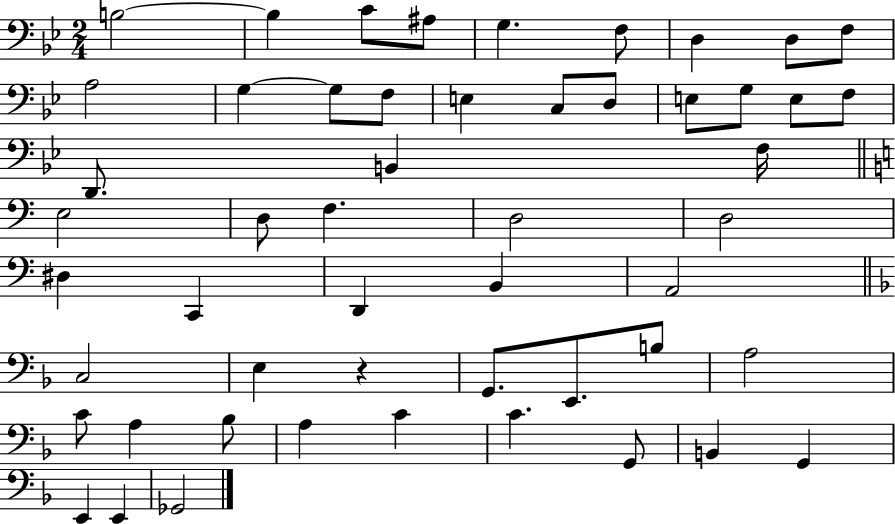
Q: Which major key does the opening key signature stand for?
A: Bb major